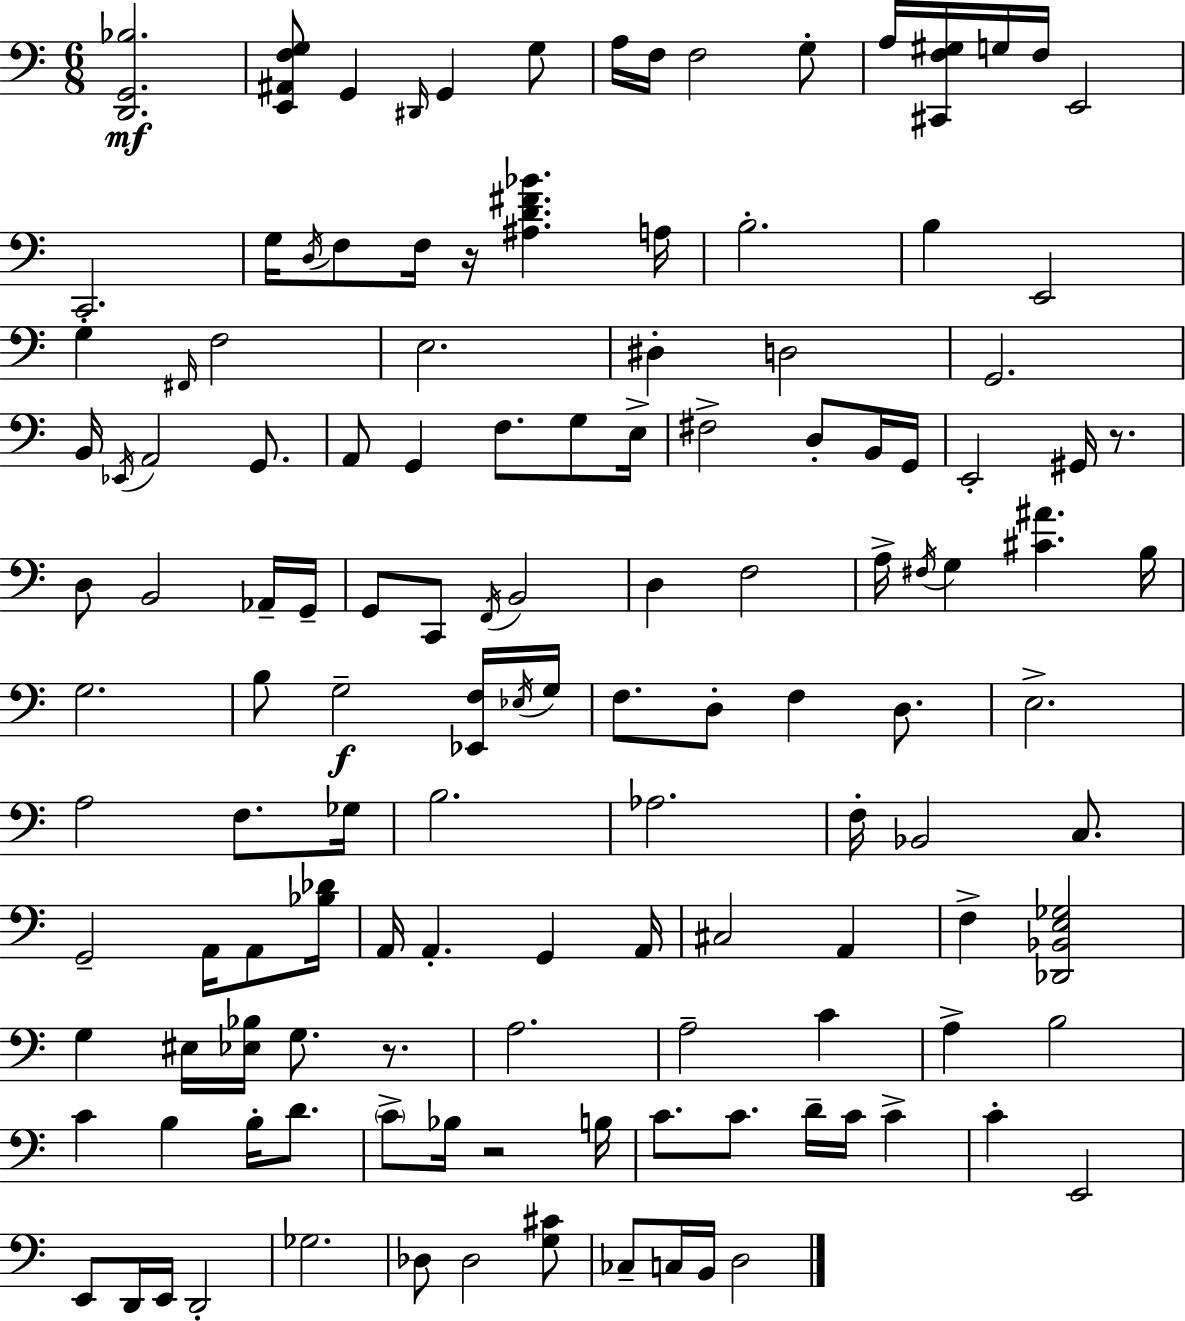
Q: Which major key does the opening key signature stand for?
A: C major